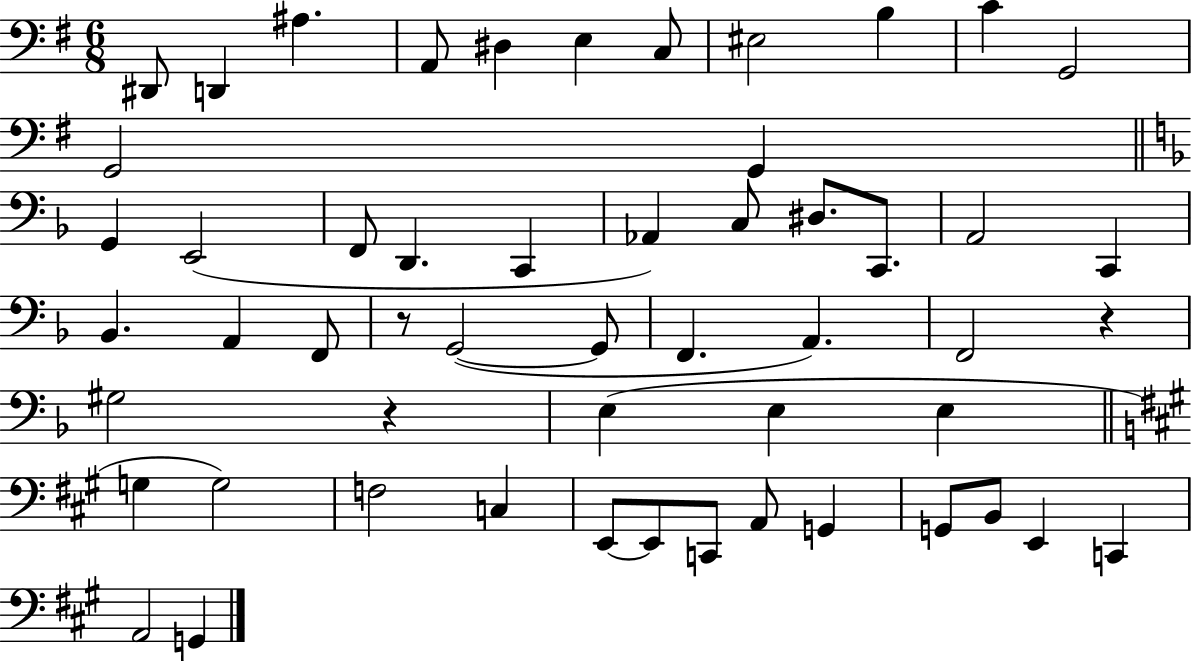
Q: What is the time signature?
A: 6/8